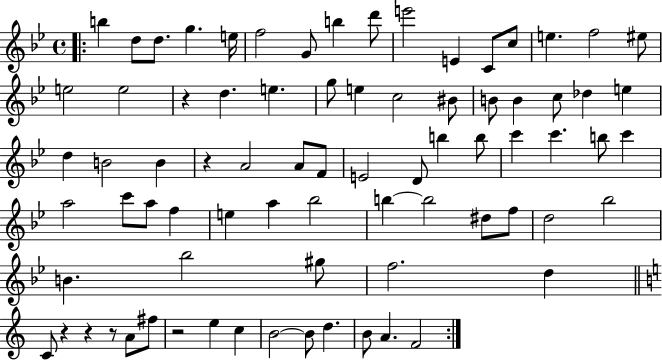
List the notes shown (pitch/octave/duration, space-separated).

B5/q D5/e D5/e. G5/q. E5/s F5/h G4/e B5/q D6/e E6/h E4/q C4/e C5/e E5/q. F5/h E#5/e E5/h E5/h R/q D5/q. E5/q. G5/e E5/q C5/h B#4/e B4/e B4/q C5/e Db5/q E5/q D5/q B4/h B4/q R/q A4/h A4/e F4/e E4/h D4/e B5/q B5/e C6/q C6/q. B5/e C6/q A5/h C6/e A5/e F5/q E5/q A5/q Bb5/h B5/q B5/h D#5/e F5/e D5/h Bb5/h B4/q. Bb5/h G#5/e F5/h. D5/q C4/e R/q R/q R/e A4/e F#5/e R/h E5/q C5/q B4/h B4/e D5/q. B4/e A4/q. F4/h